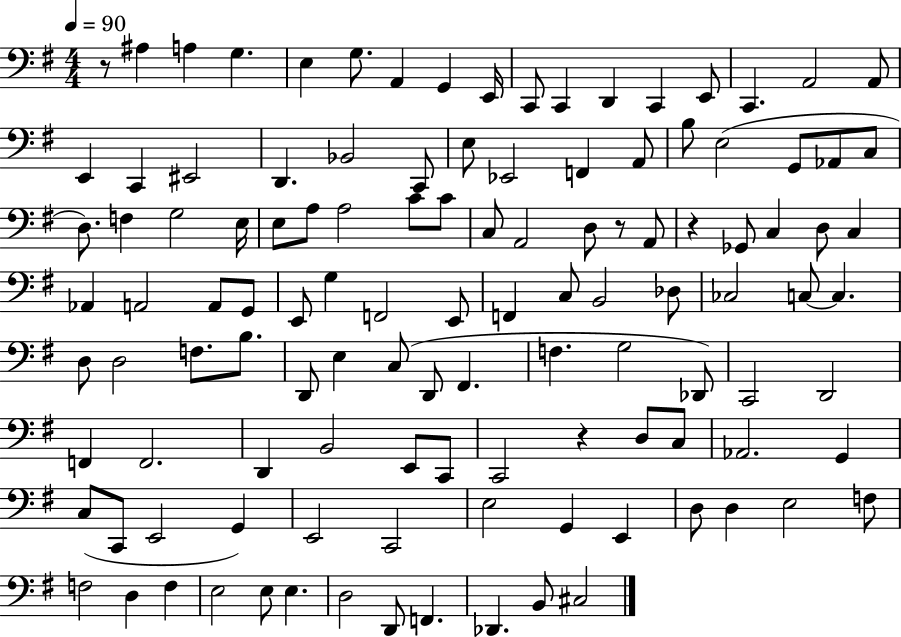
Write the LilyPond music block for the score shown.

{
  \clef bass
  \numericTimeSignature
  \time 4/4
  \key g \major
  \tempo 4 = 90
  r8 ais4 a4 g4. | e4 g8. a,4 g,4 e,16 | c,8 c,4 d,4 c,4 e,8 | c,4. a,2 a,8 | \break e,4 c,4 eis,2 | d,4. bes,2 c,8 | e8 ees,2 f,4 a,8 | b8 e2( g,8 aes,8 c8 | \break d8.) f4 g2 e16 | e8 a8 a2 c'8 c'8 | c8 a,2 d8 r8 a,8 | r4 ges,8 c4 d8 c4 | \break aes,4 a,2 a,8 g,8 | e,8 g4 f,2 e,8 | f,4 c8 b,2 des8 | ces2 c8~ c4. | \break d8 d2 f8. b8. | d,8 e4 c8( d,8 fis,4. | f4. g2 des,8) | c,2 d,2 | \break f,4 f,2. | d,4 b,2 e,8 c,8 | c,2 r4 d8 c8 | aes,2. g,4 | \break c8( c,8 e,2 g,4) | e,2 c,2 | e2 g,4 e,4 | d8 d4 e2 f8 | \break f2 d4 f4 | e2 e8 e4. | d2 d,8 f,4. | des,4. b,8 cis2 | \break \bar "|."
}